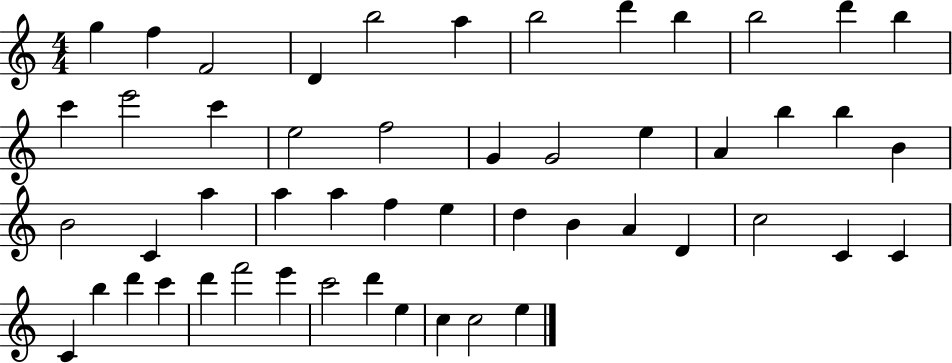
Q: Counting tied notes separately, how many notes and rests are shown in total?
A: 51